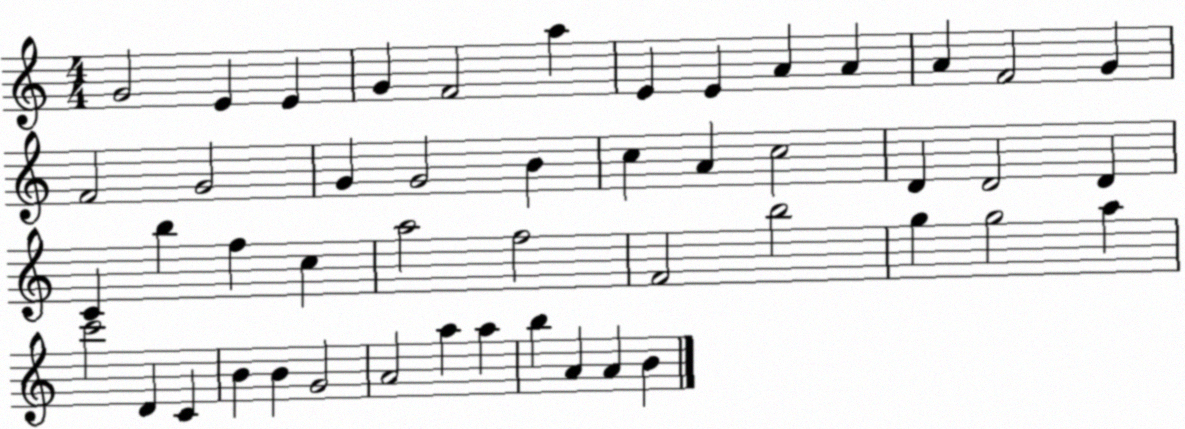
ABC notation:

X:1
T:
M:4/4
L:1/8
K:C
G4 E2 E2 | G2 F4 a2 | E2 E2 A2 A2 | A2 F4 G2 |
F4 G4 | G2 G4 B2 | c2 A2 c4 | D2 D4 D2 |
C2 b2 f2 c2 | a4 f4 | F4 b4 | g2 g4 a2 |
c'4 D2 C2 | B2 B2 G4 | A4 a2 a2 | b2 A2 A2 B2 |]